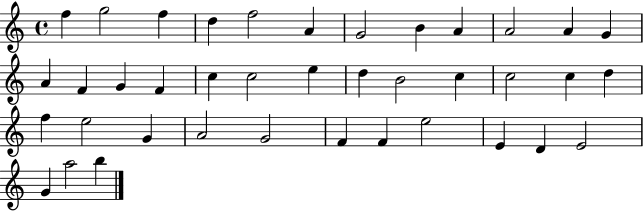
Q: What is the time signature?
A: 4/4